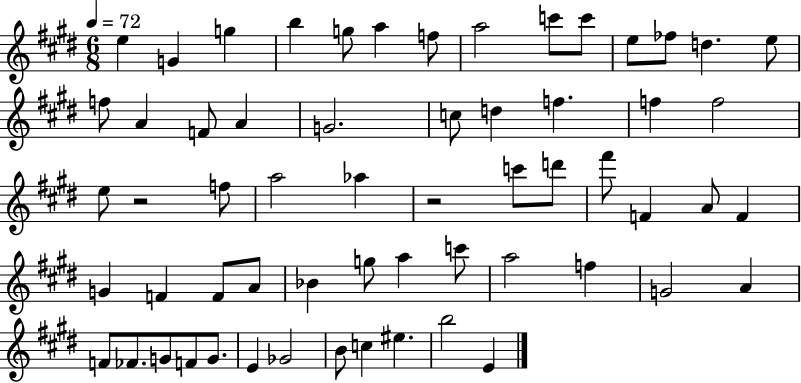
E5/q G4/q G5/q B5/q G5/e A5/q F5/e A5/h C6/e C6/e E5/e Fb5/e D5/q. E5/e F5/e A4/q F4/e A4/q G4/h. C5/e D5/q F5/q. F5/q F5/h E5/e R/h F5/e A5/h Ab5/q R/h C6/e D6/e F#6/e F4/q A4/e F4/q G4/q F4/q F4/e A4/e Bb4/q G5/e A5/q C6/e A5/h F5/q G4/h A4/q F4/e Fb4/e. G4/e F4/e G4/e. E4/q Gb4/h B4/e C5/q E#5/q. B5/h E4/q